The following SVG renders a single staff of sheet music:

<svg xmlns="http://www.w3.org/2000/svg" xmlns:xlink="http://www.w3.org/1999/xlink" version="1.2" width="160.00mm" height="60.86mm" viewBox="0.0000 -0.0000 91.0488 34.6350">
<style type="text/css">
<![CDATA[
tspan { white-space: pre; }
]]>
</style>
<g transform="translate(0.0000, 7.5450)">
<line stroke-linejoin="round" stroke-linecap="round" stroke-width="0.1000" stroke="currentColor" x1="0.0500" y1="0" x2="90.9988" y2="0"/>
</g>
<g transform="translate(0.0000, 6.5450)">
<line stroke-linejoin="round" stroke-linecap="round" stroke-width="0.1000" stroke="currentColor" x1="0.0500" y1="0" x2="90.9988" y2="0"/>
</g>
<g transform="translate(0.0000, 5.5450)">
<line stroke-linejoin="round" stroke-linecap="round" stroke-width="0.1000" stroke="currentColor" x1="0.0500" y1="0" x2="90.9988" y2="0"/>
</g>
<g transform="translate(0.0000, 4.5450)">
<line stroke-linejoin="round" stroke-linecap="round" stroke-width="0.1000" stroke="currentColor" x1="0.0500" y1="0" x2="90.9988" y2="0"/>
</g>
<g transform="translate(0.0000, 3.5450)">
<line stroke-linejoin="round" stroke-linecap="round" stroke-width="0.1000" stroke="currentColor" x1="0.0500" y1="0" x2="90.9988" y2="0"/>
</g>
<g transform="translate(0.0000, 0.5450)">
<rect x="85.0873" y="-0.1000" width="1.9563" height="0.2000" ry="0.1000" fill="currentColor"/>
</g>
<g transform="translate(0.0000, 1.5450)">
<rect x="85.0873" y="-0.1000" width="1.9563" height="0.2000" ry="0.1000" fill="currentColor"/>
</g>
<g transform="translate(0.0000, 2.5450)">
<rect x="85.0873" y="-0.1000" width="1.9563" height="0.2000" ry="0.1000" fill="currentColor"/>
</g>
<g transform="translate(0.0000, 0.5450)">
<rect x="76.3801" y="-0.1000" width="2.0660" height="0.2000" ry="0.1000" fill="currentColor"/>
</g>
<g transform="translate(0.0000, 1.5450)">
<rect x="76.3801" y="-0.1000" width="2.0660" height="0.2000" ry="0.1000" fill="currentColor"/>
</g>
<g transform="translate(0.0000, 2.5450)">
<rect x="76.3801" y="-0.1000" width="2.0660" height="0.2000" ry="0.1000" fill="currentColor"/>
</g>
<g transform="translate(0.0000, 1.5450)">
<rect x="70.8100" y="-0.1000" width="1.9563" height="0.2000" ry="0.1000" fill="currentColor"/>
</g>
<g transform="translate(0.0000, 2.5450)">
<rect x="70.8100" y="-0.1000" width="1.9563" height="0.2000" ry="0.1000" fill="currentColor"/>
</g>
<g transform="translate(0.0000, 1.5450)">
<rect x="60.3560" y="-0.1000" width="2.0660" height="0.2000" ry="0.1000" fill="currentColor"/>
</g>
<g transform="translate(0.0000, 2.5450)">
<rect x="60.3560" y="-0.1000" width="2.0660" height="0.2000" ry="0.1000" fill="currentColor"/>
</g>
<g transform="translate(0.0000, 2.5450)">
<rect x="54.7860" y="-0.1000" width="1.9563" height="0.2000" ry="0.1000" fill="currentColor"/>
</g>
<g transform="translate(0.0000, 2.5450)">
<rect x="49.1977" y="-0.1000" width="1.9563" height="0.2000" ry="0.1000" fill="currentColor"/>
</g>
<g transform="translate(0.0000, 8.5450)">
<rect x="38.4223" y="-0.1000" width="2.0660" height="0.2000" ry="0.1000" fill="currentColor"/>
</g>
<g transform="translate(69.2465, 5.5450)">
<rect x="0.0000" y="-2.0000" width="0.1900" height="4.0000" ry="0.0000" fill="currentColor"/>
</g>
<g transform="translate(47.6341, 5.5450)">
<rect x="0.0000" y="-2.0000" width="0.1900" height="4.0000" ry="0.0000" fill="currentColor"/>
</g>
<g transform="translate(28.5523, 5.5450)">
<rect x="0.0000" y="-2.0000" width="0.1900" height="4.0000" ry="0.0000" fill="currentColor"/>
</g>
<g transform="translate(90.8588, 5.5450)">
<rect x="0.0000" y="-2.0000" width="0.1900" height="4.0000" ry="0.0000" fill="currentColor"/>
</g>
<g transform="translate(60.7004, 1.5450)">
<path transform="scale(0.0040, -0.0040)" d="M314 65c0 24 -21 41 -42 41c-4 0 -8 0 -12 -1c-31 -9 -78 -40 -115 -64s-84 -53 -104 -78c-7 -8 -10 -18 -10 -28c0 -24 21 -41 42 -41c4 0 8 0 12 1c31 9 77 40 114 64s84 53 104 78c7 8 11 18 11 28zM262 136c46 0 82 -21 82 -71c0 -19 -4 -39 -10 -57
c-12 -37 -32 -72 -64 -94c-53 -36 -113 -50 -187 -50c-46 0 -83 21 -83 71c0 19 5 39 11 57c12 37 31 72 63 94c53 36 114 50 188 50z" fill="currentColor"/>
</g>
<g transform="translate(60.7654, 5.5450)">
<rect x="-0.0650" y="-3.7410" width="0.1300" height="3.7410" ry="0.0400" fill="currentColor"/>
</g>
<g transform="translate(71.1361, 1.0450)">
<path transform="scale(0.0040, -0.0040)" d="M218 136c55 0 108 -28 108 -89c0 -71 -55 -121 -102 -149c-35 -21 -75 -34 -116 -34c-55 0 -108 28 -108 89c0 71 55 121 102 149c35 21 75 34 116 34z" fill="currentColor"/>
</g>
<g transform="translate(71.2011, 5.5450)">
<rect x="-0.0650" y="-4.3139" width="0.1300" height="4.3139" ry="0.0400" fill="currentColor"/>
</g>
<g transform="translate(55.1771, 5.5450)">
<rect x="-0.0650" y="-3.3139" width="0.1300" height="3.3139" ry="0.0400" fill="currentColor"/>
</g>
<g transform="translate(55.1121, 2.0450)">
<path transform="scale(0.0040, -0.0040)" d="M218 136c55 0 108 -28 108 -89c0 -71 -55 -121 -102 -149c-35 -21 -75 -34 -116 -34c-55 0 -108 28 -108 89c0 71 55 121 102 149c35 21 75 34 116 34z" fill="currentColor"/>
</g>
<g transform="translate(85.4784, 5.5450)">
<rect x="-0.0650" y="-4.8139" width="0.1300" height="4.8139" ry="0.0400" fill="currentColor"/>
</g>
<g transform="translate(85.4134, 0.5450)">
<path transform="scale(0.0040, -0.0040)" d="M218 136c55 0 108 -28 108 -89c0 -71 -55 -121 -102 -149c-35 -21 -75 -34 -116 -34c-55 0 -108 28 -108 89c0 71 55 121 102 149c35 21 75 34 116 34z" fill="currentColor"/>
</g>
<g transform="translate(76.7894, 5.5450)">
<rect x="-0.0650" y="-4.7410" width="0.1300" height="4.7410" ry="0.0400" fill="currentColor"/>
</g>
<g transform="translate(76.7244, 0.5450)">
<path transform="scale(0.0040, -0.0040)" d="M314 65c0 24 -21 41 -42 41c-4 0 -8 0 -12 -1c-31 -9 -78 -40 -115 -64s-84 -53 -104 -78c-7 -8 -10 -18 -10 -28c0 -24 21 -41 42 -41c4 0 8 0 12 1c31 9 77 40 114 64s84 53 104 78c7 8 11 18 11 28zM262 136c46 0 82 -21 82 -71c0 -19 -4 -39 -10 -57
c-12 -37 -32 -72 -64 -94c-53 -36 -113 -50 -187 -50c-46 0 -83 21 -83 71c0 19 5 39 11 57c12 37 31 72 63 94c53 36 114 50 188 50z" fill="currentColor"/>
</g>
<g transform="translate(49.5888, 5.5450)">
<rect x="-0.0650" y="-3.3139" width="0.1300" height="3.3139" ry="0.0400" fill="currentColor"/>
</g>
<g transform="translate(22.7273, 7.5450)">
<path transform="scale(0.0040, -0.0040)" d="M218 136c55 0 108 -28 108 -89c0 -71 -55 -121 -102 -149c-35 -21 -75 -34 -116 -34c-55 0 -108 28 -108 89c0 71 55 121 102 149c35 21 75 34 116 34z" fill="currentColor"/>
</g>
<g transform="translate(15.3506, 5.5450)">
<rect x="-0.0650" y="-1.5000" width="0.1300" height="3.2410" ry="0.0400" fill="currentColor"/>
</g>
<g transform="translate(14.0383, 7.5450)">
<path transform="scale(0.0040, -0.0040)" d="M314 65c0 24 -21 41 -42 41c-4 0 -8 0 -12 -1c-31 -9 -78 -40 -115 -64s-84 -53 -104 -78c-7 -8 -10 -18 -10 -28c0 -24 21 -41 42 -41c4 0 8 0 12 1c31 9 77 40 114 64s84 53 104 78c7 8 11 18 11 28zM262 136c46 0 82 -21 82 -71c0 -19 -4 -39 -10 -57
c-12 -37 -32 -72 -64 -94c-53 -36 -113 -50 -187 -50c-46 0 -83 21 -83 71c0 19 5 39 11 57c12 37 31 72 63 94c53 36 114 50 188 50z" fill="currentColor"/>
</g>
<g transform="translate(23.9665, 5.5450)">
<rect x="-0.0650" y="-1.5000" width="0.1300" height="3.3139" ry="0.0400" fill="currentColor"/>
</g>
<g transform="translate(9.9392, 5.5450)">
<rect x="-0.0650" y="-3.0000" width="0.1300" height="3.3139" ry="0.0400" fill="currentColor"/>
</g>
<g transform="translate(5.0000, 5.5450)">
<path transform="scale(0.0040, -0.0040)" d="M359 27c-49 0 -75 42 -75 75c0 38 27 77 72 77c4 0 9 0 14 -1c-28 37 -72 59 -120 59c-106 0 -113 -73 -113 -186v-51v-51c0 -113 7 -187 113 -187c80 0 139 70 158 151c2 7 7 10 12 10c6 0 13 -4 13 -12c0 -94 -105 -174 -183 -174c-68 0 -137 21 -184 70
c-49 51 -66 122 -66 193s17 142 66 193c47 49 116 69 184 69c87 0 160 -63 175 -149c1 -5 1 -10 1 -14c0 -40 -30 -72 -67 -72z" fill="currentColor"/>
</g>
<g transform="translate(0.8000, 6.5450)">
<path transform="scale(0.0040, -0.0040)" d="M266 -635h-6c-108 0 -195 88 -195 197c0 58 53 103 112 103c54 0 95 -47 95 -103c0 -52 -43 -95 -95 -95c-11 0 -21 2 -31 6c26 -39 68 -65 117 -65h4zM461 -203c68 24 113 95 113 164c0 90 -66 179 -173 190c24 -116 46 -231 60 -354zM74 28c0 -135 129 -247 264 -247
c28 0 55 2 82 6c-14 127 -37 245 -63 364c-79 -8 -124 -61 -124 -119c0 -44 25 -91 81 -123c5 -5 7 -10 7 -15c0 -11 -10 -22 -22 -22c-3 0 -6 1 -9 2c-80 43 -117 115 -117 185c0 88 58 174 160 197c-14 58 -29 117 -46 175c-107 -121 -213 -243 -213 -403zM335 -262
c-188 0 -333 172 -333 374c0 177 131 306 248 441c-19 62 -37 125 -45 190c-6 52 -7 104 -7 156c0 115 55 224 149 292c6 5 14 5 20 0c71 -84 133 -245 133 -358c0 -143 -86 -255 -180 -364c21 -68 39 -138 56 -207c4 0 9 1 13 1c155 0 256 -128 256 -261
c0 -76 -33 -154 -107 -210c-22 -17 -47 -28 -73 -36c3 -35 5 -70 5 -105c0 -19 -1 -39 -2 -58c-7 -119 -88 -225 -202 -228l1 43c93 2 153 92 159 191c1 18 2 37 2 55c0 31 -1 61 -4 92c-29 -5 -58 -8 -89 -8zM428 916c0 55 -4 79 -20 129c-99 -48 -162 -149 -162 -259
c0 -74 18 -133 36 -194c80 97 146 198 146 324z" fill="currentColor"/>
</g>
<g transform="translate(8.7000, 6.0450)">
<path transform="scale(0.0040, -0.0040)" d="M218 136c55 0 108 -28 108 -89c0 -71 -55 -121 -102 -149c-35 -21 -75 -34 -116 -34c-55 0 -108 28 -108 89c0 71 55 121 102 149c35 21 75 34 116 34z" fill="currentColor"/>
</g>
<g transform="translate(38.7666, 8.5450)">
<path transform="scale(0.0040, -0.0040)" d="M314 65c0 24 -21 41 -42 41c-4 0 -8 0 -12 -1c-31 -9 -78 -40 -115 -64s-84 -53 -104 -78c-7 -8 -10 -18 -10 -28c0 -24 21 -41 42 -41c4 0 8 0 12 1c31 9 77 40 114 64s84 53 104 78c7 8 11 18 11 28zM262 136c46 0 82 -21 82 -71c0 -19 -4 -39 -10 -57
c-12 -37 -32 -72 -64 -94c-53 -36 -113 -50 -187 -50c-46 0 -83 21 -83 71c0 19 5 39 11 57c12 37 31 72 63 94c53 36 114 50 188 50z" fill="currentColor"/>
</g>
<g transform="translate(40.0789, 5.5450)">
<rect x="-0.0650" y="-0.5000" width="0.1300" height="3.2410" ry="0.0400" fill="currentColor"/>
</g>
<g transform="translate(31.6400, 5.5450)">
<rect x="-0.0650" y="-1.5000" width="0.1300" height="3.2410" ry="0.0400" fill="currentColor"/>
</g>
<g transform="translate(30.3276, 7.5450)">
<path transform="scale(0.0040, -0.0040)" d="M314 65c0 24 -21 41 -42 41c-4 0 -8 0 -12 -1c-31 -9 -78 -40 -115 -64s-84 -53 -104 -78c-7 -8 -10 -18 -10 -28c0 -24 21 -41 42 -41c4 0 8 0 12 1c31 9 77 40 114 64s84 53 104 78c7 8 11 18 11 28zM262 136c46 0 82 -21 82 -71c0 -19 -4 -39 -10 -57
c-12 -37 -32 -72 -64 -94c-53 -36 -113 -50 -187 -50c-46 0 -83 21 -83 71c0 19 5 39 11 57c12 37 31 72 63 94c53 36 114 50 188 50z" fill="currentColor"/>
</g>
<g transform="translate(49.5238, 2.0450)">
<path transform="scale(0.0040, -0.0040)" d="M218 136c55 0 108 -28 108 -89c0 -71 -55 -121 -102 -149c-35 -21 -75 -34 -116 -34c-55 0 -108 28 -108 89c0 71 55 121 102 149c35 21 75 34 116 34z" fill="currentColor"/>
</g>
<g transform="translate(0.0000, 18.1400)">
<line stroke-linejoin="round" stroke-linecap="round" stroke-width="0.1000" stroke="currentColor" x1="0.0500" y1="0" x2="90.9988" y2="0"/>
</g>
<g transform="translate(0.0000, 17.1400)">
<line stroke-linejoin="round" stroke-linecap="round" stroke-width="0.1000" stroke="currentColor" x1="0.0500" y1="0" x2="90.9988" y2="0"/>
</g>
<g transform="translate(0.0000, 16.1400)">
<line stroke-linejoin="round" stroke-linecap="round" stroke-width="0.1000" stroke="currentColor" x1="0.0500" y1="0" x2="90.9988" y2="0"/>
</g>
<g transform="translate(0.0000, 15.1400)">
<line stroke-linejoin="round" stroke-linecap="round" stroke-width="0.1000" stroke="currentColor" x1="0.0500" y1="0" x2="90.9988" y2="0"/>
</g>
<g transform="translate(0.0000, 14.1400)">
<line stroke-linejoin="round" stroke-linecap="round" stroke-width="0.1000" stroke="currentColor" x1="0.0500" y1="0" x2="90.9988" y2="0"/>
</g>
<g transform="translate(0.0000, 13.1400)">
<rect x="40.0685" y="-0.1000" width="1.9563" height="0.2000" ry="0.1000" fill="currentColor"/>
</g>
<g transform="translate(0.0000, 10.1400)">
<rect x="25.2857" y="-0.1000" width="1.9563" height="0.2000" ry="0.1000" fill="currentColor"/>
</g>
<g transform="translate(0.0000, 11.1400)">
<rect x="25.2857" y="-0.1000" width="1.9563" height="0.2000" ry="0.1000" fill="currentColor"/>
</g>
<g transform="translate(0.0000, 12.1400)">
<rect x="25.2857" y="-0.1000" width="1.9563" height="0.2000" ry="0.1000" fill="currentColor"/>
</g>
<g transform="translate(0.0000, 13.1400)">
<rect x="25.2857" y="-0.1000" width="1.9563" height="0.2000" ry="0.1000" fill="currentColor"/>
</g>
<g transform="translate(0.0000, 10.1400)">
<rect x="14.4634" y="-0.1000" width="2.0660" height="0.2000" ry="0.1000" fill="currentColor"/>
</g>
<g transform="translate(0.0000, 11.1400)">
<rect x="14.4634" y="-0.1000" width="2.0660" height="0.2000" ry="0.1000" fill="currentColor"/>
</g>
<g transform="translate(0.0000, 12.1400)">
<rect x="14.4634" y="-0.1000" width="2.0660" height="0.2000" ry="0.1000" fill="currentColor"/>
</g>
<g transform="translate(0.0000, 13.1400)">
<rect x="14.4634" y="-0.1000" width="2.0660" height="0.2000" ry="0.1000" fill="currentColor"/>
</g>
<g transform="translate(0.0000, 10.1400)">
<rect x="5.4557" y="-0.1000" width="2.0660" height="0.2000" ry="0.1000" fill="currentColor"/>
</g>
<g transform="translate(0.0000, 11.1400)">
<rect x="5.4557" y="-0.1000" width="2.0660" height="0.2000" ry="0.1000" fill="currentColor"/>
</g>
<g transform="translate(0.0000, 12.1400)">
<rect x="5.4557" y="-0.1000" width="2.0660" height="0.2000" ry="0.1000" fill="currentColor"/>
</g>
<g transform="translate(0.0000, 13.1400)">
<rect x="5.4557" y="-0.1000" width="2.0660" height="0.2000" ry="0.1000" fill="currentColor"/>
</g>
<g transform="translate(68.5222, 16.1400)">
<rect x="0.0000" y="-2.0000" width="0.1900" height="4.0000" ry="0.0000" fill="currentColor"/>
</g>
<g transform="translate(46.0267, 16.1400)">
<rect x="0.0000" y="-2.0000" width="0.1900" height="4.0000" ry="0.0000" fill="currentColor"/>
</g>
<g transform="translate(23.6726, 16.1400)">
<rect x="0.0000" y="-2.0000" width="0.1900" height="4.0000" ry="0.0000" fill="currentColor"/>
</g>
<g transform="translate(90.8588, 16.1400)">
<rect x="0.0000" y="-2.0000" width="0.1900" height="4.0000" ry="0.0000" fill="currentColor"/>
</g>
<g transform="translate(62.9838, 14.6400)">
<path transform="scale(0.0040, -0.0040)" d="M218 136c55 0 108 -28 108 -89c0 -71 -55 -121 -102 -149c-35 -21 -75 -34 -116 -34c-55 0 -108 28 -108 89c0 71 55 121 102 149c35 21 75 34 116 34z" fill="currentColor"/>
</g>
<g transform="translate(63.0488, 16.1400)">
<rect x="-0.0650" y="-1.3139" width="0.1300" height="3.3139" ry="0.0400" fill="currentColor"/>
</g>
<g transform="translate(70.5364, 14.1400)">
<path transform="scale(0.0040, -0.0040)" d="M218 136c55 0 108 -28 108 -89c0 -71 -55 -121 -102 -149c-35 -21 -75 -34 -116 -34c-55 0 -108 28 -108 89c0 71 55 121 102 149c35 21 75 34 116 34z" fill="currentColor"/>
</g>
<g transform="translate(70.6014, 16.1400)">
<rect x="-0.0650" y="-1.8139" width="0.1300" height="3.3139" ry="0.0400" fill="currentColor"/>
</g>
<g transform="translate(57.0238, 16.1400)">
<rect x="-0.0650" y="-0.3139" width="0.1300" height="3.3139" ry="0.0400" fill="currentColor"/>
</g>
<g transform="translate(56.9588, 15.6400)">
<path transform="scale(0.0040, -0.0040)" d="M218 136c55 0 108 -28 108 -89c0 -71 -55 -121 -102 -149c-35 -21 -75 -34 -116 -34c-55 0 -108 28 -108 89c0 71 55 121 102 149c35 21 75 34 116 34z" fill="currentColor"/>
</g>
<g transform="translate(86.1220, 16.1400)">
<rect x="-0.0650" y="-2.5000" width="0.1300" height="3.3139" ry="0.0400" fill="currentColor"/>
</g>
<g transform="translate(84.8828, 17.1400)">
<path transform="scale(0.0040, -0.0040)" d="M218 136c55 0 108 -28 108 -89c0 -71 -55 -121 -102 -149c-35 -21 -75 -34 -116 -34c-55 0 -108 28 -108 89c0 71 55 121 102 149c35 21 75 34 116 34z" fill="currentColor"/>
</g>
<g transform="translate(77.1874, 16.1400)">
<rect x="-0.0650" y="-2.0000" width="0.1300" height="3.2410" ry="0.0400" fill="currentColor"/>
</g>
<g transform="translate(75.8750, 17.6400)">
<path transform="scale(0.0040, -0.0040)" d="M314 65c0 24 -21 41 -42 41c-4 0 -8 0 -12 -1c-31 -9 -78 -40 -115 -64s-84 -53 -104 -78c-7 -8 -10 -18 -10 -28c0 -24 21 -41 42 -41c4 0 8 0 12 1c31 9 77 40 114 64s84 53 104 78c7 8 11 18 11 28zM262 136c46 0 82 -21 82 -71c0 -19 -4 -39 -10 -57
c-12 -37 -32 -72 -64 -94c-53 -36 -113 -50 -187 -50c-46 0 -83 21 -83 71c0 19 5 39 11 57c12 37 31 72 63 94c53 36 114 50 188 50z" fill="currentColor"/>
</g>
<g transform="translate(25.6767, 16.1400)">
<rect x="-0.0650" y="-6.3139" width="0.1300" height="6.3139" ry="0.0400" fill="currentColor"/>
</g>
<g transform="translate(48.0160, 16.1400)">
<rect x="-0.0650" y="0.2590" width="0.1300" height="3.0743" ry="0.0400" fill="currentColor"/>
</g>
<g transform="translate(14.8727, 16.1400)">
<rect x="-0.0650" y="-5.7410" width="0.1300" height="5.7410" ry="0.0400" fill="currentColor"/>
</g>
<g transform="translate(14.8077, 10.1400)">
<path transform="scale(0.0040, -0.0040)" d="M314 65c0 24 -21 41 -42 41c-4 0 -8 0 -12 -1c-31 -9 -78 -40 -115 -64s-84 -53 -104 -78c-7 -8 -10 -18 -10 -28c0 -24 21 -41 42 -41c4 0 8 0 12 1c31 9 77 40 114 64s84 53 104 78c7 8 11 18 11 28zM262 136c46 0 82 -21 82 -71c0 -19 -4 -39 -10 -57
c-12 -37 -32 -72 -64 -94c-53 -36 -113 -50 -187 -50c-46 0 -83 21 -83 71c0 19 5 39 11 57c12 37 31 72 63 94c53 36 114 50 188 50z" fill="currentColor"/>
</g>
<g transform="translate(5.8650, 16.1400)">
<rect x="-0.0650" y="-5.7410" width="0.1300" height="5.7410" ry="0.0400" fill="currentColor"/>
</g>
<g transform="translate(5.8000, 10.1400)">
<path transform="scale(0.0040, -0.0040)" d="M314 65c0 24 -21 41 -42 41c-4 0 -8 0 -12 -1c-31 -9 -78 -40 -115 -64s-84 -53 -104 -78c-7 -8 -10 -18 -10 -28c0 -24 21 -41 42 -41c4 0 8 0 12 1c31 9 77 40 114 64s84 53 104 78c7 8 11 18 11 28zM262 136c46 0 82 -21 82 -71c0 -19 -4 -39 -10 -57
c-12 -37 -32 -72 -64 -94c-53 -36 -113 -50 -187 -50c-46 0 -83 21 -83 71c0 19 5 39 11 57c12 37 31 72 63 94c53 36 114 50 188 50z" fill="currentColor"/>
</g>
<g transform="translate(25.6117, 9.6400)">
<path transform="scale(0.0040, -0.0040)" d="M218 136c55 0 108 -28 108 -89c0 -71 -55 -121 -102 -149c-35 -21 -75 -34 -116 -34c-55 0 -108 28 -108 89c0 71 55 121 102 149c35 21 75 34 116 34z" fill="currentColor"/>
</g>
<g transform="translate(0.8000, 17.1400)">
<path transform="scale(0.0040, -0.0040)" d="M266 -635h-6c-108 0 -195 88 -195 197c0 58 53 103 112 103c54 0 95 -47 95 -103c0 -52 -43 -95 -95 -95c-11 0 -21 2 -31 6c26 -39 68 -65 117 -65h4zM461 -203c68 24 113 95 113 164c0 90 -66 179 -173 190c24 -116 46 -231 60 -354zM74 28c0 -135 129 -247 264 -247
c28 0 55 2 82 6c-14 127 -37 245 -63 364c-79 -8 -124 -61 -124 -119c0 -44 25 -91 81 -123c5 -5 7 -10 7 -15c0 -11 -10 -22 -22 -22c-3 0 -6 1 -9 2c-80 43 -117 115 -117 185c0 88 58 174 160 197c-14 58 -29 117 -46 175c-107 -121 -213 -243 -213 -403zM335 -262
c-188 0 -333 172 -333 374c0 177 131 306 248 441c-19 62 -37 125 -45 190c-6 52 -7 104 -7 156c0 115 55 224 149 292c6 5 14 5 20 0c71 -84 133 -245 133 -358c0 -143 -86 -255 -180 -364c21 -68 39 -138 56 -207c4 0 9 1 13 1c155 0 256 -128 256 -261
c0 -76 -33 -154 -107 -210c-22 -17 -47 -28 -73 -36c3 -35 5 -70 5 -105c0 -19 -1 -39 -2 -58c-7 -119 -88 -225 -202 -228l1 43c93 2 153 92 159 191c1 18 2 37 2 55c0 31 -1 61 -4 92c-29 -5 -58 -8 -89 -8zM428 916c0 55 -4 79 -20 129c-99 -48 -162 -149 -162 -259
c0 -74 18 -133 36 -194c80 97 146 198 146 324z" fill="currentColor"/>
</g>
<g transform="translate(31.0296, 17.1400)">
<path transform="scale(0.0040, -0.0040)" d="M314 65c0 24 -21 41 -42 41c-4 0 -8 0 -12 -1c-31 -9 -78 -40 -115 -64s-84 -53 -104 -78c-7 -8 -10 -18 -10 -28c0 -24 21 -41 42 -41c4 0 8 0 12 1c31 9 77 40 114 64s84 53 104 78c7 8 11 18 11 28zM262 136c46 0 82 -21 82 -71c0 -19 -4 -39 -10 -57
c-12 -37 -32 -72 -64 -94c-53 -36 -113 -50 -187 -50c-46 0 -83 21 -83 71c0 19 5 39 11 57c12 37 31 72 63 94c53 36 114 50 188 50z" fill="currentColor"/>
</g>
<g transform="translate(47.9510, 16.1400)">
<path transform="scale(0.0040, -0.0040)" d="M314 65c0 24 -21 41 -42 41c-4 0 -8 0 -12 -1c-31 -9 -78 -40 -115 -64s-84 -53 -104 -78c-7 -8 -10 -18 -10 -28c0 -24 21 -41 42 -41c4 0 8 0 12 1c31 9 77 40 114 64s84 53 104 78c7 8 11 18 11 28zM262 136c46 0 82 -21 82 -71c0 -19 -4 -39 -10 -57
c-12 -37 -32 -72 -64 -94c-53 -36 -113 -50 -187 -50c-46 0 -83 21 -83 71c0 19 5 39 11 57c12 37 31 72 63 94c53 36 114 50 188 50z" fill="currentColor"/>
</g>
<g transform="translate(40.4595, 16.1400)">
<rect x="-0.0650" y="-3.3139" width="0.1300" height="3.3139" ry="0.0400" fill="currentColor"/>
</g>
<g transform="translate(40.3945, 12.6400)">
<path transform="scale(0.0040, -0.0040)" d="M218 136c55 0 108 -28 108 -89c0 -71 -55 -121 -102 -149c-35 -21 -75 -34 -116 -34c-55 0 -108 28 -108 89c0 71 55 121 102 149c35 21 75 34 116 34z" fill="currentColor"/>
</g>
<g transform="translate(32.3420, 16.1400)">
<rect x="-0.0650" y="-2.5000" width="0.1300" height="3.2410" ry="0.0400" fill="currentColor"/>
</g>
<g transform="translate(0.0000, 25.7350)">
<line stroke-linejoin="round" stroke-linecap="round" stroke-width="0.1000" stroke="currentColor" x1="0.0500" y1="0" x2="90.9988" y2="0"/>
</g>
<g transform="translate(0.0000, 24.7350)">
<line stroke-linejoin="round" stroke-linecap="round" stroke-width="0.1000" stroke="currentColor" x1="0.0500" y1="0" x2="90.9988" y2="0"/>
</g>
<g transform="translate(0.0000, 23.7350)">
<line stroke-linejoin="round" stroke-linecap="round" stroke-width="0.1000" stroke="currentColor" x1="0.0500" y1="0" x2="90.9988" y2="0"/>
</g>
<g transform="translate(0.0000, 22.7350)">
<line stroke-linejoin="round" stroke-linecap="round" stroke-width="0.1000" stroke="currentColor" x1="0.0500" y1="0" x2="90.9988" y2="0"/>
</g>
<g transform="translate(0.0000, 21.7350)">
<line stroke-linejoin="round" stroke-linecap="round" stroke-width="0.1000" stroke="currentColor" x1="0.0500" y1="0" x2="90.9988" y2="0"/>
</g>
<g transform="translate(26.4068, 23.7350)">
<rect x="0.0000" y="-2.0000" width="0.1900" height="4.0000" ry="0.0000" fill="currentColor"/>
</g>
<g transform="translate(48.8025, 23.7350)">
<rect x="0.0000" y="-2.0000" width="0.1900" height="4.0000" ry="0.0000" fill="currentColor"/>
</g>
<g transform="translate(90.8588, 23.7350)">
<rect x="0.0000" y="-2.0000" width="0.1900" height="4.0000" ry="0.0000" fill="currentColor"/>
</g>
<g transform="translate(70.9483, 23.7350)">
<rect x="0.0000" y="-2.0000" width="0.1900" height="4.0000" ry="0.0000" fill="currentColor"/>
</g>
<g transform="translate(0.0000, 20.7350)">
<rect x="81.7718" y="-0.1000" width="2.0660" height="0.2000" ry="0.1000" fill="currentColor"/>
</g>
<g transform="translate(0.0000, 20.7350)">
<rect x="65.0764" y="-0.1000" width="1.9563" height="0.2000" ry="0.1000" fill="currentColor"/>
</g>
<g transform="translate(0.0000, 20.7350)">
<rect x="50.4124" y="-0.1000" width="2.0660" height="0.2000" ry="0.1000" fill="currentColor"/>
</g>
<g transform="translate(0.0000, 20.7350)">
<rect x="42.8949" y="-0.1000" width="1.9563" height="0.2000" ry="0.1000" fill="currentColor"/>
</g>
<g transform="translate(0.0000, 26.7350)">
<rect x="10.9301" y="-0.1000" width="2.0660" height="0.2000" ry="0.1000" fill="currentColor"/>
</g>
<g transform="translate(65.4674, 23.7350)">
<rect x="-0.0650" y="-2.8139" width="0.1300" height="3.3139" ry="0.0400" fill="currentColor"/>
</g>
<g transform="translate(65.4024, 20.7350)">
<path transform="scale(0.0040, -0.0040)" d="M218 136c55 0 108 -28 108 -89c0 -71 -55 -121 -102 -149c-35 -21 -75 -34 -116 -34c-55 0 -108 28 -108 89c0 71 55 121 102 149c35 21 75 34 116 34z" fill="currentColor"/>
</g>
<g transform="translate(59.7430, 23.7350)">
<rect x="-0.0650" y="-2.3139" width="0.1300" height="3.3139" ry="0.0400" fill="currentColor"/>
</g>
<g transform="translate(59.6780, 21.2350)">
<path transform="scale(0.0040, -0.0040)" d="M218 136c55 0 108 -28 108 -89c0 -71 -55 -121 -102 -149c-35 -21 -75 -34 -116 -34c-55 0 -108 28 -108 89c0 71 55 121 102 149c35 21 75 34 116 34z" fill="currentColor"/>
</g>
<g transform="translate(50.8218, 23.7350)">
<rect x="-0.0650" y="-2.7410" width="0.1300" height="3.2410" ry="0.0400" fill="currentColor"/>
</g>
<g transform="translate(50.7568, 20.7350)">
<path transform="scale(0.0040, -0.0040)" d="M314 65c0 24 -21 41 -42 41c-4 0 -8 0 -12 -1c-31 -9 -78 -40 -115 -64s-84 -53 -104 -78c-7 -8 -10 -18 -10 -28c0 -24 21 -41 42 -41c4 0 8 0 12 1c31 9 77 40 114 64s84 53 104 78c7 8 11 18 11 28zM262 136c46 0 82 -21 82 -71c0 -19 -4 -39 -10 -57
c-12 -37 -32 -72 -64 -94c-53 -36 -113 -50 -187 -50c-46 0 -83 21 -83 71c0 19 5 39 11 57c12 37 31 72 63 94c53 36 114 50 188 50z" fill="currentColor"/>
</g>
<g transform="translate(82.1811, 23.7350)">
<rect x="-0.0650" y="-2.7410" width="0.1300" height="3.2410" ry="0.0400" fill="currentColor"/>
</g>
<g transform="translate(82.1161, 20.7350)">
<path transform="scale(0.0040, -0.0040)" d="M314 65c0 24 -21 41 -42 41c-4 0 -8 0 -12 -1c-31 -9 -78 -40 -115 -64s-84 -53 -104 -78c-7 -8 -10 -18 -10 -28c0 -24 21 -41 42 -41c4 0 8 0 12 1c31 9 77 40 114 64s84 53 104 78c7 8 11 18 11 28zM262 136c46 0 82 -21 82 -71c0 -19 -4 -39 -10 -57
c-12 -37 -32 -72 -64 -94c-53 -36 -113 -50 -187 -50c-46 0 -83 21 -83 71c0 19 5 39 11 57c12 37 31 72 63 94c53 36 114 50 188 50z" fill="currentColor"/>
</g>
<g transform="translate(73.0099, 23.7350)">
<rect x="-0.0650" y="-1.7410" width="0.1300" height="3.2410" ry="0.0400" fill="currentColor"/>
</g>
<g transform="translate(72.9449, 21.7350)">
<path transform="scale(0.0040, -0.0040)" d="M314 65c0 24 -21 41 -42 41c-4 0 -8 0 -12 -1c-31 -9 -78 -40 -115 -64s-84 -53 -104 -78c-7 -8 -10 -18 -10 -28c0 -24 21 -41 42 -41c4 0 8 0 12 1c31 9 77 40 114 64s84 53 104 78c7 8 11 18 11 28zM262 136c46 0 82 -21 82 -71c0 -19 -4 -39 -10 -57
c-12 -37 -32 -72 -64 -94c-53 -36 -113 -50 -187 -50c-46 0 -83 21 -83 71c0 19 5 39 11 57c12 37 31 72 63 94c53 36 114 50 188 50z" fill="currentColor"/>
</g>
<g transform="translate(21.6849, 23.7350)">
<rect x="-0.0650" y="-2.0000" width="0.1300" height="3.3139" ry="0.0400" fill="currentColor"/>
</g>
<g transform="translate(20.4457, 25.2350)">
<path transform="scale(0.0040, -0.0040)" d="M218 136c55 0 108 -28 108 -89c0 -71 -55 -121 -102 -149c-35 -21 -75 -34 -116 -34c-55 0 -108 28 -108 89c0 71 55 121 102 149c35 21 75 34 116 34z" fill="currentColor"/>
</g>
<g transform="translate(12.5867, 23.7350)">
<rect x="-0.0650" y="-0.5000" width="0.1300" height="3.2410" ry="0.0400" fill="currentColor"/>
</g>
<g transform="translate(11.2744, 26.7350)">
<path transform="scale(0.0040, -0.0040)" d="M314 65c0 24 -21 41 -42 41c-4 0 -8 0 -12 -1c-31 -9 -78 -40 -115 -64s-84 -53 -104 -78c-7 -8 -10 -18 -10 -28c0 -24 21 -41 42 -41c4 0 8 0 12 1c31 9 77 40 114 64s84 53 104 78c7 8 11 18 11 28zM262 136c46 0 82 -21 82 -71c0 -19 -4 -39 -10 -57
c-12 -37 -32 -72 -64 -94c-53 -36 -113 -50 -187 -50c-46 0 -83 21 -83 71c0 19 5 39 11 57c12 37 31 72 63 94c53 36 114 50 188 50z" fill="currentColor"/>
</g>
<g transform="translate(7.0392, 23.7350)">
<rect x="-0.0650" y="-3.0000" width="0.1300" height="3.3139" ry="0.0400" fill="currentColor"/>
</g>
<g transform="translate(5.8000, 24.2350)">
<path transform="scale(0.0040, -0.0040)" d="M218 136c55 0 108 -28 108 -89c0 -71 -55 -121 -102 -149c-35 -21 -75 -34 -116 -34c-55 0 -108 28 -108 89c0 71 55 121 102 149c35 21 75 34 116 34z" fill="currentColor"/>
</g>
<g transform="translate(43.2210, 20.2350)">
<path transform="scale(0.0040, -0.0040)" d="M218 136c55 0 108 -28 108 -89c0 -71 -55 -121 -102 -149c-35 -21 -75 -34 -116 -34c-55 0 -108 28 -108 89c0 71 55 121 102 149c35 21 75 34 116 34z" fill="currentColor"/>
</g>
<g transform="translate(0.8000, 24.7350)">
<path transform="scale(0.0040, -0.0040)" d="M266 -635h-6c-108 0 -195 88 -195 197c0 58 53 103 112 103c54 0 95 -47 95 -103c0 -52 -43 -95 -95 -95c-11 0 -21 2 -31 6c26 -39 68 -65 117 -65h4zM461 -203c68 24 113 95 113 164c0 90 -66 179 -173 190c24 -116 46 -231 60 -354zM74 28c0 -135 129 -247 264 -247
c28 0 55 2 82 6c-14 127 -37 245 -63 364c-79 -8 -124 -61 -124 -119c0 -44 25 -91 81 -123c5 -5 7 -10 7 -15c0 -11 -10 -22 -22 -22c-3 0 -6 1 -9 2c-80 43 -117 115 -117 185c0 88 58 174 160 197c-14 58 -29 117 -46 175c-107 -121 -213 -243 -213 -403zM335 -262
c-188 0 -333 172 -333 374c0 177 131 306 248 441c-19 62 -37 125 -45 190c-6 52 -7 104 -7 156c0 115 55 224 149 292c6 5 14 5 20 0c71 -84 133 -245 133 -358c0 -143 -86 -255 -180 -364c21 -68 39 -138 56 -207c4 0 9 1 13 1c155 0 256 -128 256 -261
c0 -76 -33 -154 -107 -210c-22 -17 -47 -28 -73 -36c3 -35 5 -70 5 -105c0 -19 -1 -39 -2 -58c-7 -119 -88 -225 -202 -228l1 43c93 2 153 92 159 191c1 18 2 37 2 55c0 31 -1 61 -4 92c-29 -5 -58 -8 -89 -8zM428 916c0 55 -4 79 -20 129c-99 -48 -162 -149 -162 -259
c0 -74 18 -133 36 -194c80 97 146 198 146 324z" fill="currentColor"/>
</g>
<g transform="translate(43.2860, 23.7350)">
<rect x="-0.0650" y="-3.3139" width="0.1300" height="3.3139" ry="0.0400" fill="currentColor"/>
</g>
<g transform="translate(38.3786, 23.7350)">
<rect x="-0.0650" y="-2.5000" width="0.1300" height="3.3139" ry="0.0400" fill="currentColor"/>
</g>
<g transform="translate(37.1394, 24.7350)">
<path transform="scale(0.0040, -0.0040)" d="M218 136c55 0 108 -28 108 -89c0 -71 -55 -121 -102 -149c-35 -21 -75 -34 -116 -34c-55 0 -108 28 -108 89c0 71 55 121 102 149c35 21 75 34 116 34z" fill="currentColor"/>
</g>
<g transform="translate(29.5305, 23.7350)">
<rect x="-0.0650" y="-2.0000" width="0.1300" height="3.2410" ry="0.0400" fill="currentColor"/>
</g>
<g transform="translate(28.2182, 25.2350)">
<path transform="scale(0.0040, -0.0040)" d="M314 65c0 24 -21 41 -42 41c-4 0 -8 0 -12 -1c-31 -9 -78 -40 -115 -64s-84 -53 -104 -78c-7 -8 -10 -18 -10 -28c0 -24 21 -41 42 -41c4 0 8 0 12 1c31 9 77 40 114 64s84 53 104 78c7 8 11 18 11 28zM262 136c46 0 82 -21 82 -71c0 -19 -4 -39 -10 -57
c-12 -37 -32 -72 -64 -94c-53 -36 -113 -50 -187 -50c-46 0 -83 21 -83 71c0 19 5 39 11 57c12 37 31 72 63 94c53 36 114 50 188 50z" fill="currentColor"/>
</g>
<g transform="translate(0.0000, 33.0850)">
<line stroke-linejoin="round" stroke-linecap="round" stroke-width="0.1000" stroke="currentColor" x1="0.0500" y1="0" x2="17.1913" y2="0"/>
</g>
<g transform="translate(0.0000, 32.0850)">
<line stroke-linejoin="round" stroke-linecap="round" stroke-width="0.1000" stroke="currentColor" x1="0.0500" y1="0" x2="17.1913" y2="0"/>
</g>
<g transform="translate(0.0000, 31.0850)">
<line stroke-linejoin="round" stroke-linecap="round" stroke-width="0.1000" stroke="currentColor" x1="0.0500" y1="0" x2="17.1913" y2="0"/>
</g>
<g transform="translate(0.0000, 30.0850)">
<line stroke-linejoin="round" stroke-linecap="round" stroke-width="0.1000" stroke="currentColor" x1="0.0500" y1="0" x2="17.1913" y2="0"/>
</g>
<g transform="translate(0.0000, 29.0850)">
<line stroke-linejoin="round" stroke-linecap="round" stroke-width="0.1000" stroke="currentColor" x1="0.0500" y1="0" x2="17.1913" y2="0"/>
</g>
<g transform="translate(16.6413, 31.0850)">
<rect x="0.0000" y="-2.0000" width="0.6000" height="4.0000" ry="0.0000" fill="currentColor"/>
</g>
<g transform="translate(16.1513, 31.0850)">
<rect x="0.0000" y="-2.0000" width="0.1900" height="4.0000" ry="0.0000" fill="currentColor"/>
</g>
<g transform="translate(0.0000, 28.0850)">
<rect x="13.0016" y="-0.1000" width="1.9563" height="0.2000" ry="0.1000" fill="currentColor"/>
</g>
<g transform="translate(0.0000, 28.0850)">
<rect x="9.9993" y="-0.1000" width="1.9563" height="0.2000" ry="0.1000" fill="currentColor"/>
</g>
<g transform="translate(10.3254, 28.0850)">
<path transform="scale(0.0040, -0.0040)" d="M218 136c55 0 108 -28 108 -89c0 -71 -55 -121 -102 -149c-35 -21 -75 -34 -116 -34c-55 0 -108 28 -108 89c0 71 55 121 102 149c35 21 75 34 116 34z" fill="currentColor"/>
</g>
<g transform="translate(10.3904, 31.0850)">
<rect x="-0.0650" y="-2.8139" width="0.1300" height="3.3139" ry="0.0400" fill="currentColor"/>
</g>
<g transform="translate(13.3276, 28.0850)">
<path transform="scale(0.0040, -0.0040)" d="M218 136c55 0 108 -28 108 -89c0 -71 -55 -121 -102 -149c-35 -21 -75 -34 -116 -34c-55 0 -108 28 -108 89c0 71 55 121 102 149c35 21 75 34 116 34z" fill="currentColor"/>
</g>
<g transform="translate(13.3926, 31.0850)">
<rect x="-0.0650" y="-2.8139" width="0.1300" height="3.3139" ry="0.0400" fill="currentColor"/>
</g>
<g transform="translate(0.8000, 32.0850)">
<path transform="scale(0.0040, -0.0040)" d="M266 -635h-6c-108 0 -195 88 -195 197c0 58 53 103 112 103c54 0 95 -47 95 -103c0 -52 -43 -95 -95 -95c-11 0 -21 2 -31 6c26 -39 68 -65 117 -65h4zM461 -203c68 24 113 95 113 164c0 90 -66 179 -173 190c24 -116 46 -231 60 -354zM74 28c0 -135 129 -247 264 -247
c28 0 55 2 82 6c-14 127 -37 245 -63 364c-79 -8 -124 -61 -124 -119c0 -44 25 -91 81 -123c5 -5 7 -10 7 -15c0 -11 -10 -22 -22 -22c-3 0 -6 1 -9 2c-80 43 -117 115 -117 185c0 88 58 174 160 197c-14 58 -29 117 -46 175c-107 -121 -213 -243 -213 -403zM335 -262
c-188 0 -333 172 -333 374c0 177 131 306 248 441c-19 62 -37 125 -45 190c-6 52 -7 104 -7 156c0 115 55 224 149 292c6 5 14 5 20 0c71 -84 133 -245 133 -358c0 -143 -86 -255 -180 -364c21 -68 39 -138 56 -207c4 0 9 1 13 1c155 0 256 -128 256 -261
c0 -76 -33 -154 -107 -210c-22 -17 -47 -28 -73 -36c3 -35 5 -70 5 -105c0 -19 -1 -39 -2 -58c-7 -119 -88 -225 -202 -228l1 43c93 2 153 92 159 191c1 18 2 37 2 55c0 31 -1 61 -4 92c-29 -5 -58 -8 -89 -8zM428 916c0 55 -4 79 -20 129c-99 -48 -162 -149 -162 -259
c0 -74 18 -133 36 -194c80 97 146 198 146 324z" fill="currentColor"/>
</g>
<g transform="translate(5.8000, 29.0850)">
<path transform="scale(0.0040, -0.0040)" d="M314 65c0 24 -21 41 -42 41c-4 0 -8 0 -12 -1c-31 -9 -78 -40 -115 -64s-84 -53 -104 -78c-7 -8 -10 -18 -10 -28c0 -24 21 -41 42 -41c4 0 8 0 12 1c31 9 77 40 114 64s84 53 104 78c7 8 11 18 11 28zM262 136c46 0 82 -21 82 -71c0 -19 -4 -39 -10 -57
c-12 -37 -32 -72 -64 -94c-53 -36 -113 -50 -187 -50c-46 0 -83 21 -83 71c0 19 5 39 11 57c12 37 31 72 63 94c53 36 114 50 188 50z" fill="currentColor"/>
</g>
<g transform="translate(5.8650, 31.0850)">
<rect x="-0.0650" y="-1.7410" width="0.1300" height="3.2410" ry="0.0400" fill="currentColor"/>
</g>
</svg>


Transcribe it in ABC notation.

X:1
T:
M:C
L:1/8
K:C
A2 E4 E2 | E4 C4 | b2 b2 c'4 | d'2 e'4 e'2 |
g'4 g'4 | a'2 G4 b2 | B4 c2 e2 | f2 F4 G2 |
A2 C4 F2 | F4 G2 b2 | a4 g2 a2 | f4 a4 |
f4 a2 a2 |]